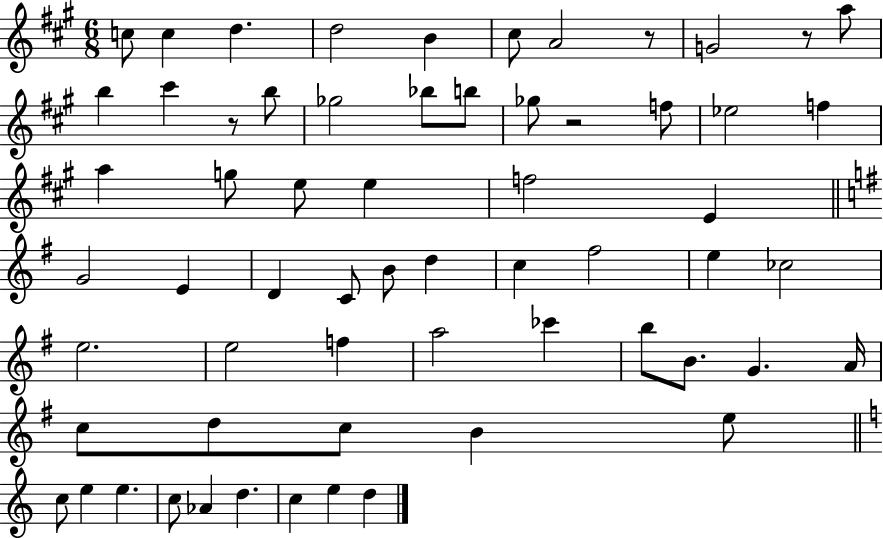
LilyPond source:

{
  \clef treble
  \numericTimeSignature
  \time 6/8
  \key a \major
  c''8 c''4 d''4. | d''2 b'4 | cis''8 a'2 r8 | g'2 r8 a''8 | \break b''4 cis'''4 r8 b''8 | ges''2 bes''8 b''8 | ges''8 r2 f''8 | ees''2 f''4 | \break a''4 g''8 e''8 e''4 | f''2 e'4 | \bar "||" \break \key g \major g'2 e'4 | d'4 c'8 b'8 d''4 | c''4 fis''2 | e''4 ces''2 | \break e''2. | e''2 f''4 | a''2 ces'''4 | b''8 b'8. g'4. a'16 | \break c''8 d''8 c''8 b'4 e''8 | \bar "||" \break \key a \minor c''8 e''4 e''4. | c''8 aes'4 d''4. | c''4 e''4 d''4 | \bar "|."
}